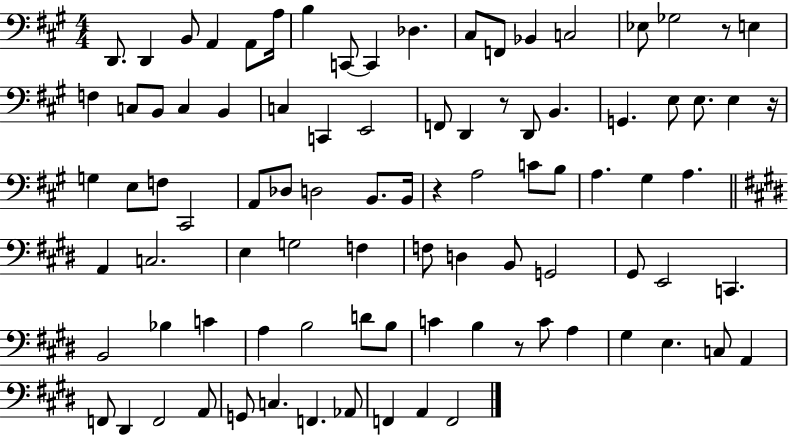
{
  \clef bass
  \numericTimeSignature
  \time 4/4
  \key a \major
  d,8. d,4 b,8 a,4 a,8 a16 | b4 c,8~ c,4 des4. | cis8 f,8 bes,4 c2 | ees8 ges2 r8 e4 | \break f4 c8 b,8 c4 b,4 | c4 c,4 e,2 | f,8 d,4 r8 d,8 b,4. | g,4. e8 e8. e4 r16 | \break g4 e8 f8 cis,2 | a,8 des8 d2 b,8. b,16 | r4 a2 c'8 b8 | a4. gis4 a4. | \break \bar "||" \break \key e \major a,4 c2. | e4 g2 f4 | f8 d4 b,8 g,2 | gis,8 e,2 c,4. | \break b,2 bes4 c'4 | a4 b2 d'8 b8 | c'4 b4 r8 c'8 a4 | gis4 e4. c8 a,4 | \break f,8 dis,4 f,2 a,8 | g,8 c4. f,4. aes,8 | f,4 a,4 f,2 | \bar "|."
}